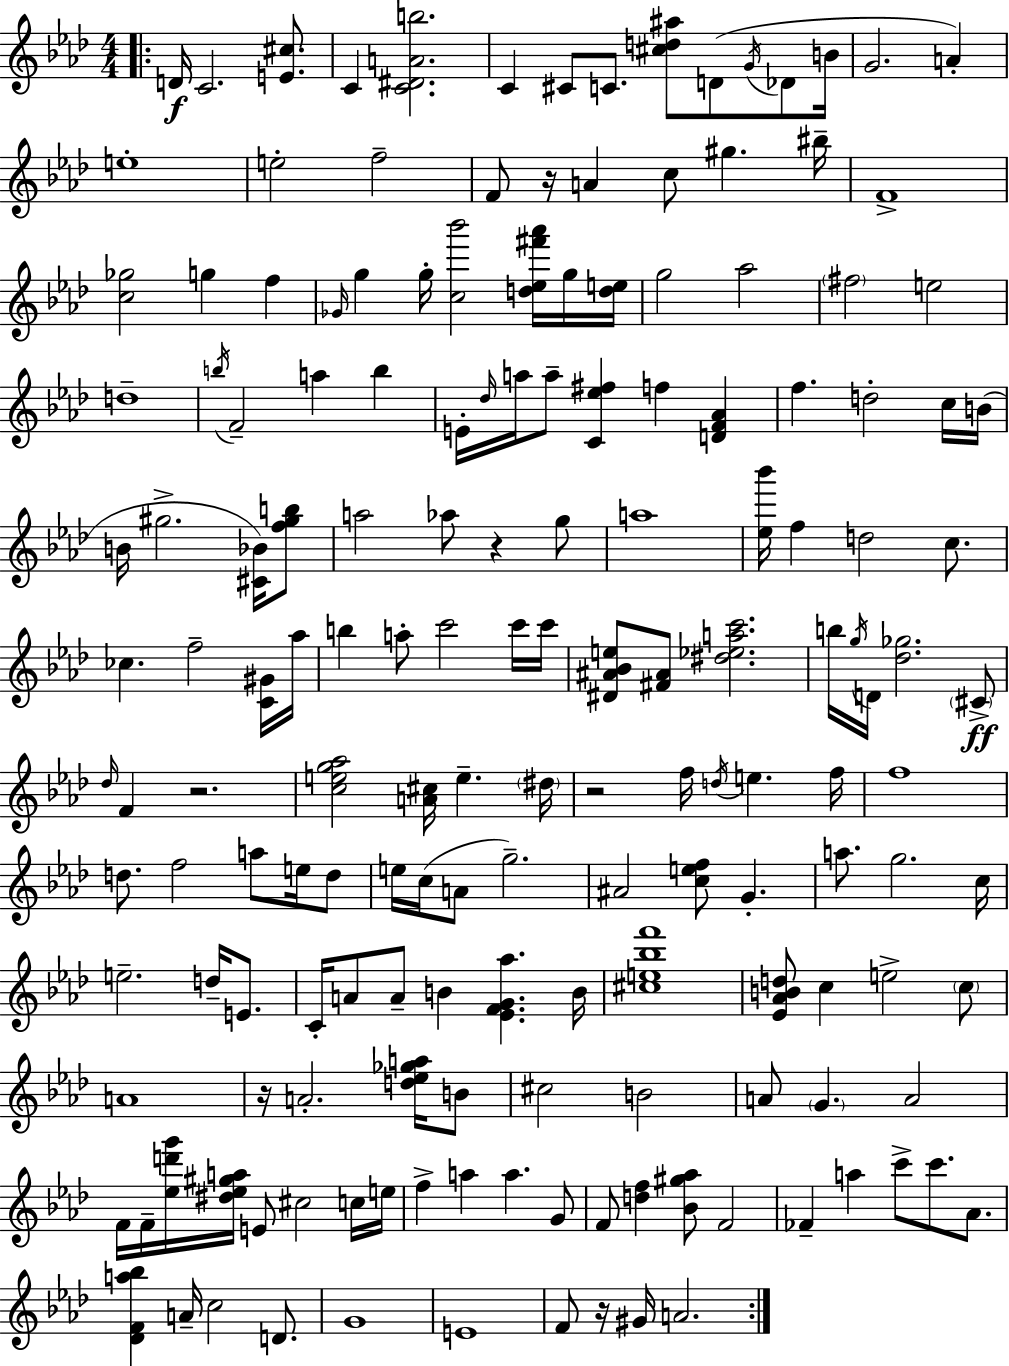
{
  \clef treble
  \numericTimeSignature
  \time 4/4
  \key f \minor
  \repeat volta 2 { \bar ".|:" d'16\f c'2. <e' cis''>8. | c'4 <c' dis' a' b''>2. | c'4 cis'8 c'8. <cis'' d'' ais''>8 d'8( \acciaccatura { g'16 } des'8 b'16 | g'2. a'4-.) | \break e''1-. | e''2-. f''2-- | f'8 r16 a'4 c''8 gis''4. bis''16-- | f'1-> | \break <c'' ges''>2 g''4 f''4 | \grace { ges'16 } g''4 g''16-. <c'' bes'''>2 <d'' ees'' fis''' aes'''>16 g''16 <d'' e''>16 | g''2 aes''2 | \parenthesize fis''2 e''2 | \break d''1-- | \acciaccatura { b''16 } f'2-- a''4 b''4 | e'16-. \grace { des''16 } a''16 a''8-- <c' ees'' fis''>4 f''4 <d' f' aes'>4 | f''4. d''2-. c''16 b'16( | \break b'16 gis''2.-> <cis' bes'>16) <f'' gis'' b''>8 | a''2 aes''8 r4 g''8 | a''1 | <ees'' bes'''>16 f''4 d''2 c''8. | \break ces''4. f''2-- <c' gis'>16 aes''16 | b''4 a''8-. c'''2 c'''16 c'''16 | <dis' ais' bes' e''>8 <fis' ais'>8 <dis'' ees'' a'' c'''>2. | b''16 \acciaccatura { g''16 } d'16 <des'' ges''>2. \parenthesize cis'8->\ff | \break \grace { des''16 } f'4 r2. | <c'' e'' g'' aes''>2 <a' cis''>16 e''4.-- \parenthesize dis''16 | r2 f''16 \acciaccatura { d''16 } e''4. f''16 | f''1 | \break d''8. f''2 a''8 e''16 d''8 | e''16 c''16( a'8 g''2.--) | ais'2 <c'' e'' f''>8 g'4.-. | a''8. g''2. c''16 | \break e''2.-- d''16-- e'8. | c'16-. a'8 a'8-- b'4 <ees' f' g' aes''>4. b'16 | <cis'' e'' bes'' f'''>1 | <ees' aes' b' d''>8 c''4 e''2-> \parenthesize c''8 | \break a'1 | r16 a'2.-. <d'' ees'' ges'' a''>16 b'8 | cis''2 b'2 | a'8 \parenthesize g'4. a'2 | \break f'16 f'16-- <ees'' d''' g'''>16 <dis'' ees'' gis'' a''>16 e'8 cis''2 c''16 e''16 | f''4-> a''4 a''4. g'8 | f'8 <d'' f''>4 <bes' gis'' aes''>8 f'2 | fes'4-- a''4 c'''8-> c'''8. aes'8. | \break <des' f' a'' bes''>4 a'16-- c''2 d'8. | g'1 | e'1 | f'8 r16 gis'16 a'2. | \break }
}